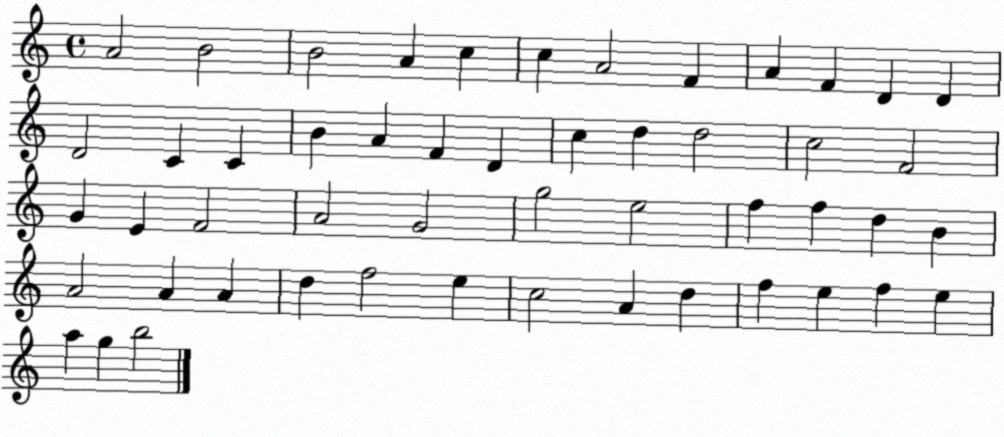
X:1
T:
M:C
L:1/8
K:C
A4 B4 | B4 A2 c2 | c2 A4 F2 | A2 F2 D2 D2 |
D4 C2 C2 | B2 A2 F2 D2 | c2 d2 d4 | c4 F4 |
G2 E2 F4 | A4 G4 | g4 e4 | f2 f2 d2 B2 |
A4 A2 A2 | d2 f4 e2 | c4 A2 d2 | f2 e2 f2 e2 |
a2 g2 b4 |]